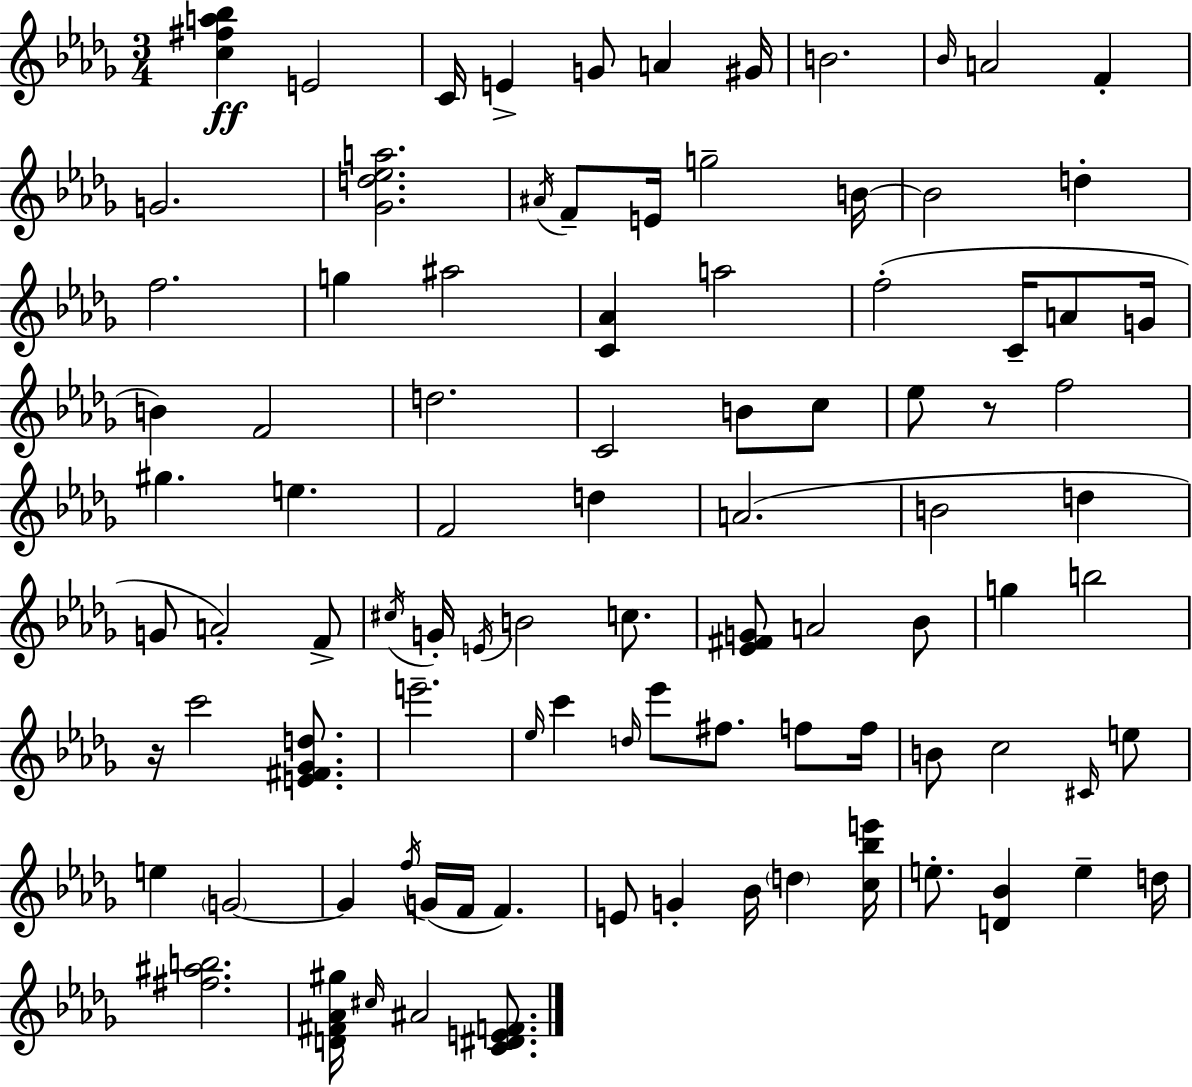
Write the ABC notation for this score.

X:1
T:
M:3/4
L:1/8
K:Bbm
!ff![c^f=ab]2 =E4 | C/2 !accent!=E2 =G =A2 ^G/2 | =B6 | {B/2} =A4 .F2 |
=G6 | [G=de=a]6 | {/^A/2} !tenuto!F =E/2 !tenuto!=g4 =B/2- | =B4 .=d2 |
f6 | =g2 ^a4 | [CA]2 =a4 | (.f4 !tenuto!C/2 =A =G/2 |
=B2) F4 | =d6 | C4 =B c | e z f4 |
^g3 =e3 | F4 =d2 | (=A6 | =B4 =d2 |
=G .=A4) !accent!F | {/^c/2} .=G/2 {/=E/2} =B4 =c3/2 | [E^F=G] =A4 B | =g2 =b4 |
z/2 c'4 [=E^FG=d]3/2 | !tenuto!=e'6 | {e/2} c'2 {=d/2} e' ^f3/2 =f =f/2 | =B c4 {^C/2} =e |
=e2 =G4- | =G2 {/f/2} (=G/2 F/2 F3) | =E .=G2 B/2 =d2 [cb=e']/2 | .=e3/2 [=DB]2 !tenuto!=e2 =d/2 |
[^f^a=b]6 | [=D^FA^g]/2 {^c/2} ^A4 [=C^D=E=F]3/2 |]